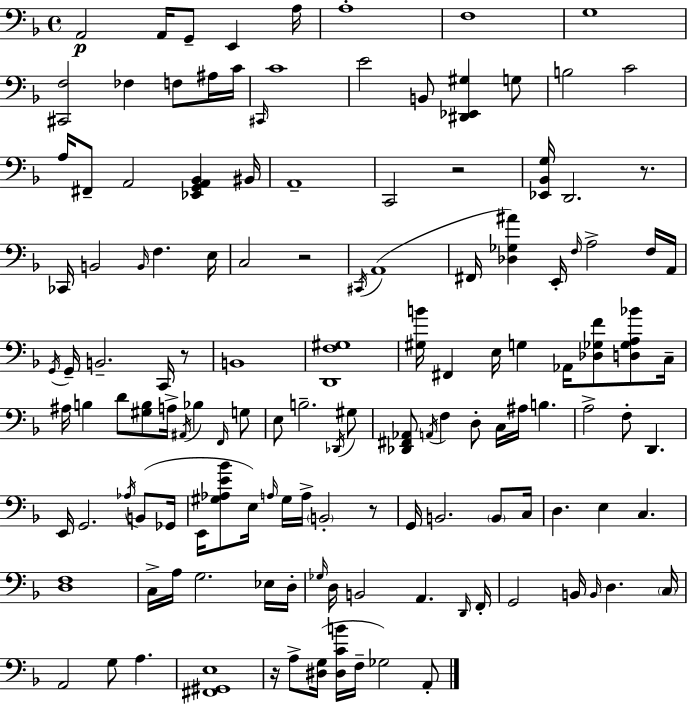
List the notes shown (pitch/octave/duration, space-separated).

A2/h A2/s G2/e E2/q A3/s A3/w F3/w G3/w [C#2,F3]/h Fb3/q F3/e A#3/s C4/s {C#2/s} C4/w E4/h B2/e [D#2,Eb2,G#3]/q G3/e B3/h C4/h A3/s F#2/e A2/h [Eb2,G2,A2,Bb2]/q B#2/s A2/w C2/h R/h [Eb2,Bb2,G3]/s D2/h. R/e. Cb2/s B2/h {B2/s} F3/q. E3/s C3/h R/h {C#2/s} A2/w F#2/s [Db3,Gb3,A#4]/q E2/s {F3/s} A3/h F3/s A2/s {G2/s} G2/s B2/h. C2/s R/e B2/w [D2,F3,G#3]/w [G#3,B4]/s F#2/q E3/s G3/q Ab2/s [Db3,Gb3,F4]/e [D3,Gb3,A3,Bb4]/e C3/s A#3/s B3/q D4/e [G#3,B3]/e A3/s {A#2/s} Bb3/q {F2/s} G3/e E3/e B3/h. {Db2/s} G#3/e [Db2,F#2,Ab2]/e {A2/s} F3/q D3/e C3/s A#3/s B3/q. A3/h F3/e D2/q. E2/s G2/h. {Ab3/s} B2/e Gb2/s E2/s [G#3,Ab3,E4,Bb4]/e E3/s {A3/s} G#3/s A3/s B2/h R/e G2/s B2/h. B2/e C3/s D3/q. E3/q C3/q. [D3,F3]/w C3/s A3/s G3/h. Eb3/s D3/s {Gb3/s} D3/s B2/h A2/q. {D2/s} F2/s G2/h B2/s {B2/s} D3/q. C3/s A2/h G3/e A3/q. [F#2,G#2,E3]/w R/s A3/e [D#3,G3]/s [D#3,C4,B4]/s F3/s Gb3/h A2/e